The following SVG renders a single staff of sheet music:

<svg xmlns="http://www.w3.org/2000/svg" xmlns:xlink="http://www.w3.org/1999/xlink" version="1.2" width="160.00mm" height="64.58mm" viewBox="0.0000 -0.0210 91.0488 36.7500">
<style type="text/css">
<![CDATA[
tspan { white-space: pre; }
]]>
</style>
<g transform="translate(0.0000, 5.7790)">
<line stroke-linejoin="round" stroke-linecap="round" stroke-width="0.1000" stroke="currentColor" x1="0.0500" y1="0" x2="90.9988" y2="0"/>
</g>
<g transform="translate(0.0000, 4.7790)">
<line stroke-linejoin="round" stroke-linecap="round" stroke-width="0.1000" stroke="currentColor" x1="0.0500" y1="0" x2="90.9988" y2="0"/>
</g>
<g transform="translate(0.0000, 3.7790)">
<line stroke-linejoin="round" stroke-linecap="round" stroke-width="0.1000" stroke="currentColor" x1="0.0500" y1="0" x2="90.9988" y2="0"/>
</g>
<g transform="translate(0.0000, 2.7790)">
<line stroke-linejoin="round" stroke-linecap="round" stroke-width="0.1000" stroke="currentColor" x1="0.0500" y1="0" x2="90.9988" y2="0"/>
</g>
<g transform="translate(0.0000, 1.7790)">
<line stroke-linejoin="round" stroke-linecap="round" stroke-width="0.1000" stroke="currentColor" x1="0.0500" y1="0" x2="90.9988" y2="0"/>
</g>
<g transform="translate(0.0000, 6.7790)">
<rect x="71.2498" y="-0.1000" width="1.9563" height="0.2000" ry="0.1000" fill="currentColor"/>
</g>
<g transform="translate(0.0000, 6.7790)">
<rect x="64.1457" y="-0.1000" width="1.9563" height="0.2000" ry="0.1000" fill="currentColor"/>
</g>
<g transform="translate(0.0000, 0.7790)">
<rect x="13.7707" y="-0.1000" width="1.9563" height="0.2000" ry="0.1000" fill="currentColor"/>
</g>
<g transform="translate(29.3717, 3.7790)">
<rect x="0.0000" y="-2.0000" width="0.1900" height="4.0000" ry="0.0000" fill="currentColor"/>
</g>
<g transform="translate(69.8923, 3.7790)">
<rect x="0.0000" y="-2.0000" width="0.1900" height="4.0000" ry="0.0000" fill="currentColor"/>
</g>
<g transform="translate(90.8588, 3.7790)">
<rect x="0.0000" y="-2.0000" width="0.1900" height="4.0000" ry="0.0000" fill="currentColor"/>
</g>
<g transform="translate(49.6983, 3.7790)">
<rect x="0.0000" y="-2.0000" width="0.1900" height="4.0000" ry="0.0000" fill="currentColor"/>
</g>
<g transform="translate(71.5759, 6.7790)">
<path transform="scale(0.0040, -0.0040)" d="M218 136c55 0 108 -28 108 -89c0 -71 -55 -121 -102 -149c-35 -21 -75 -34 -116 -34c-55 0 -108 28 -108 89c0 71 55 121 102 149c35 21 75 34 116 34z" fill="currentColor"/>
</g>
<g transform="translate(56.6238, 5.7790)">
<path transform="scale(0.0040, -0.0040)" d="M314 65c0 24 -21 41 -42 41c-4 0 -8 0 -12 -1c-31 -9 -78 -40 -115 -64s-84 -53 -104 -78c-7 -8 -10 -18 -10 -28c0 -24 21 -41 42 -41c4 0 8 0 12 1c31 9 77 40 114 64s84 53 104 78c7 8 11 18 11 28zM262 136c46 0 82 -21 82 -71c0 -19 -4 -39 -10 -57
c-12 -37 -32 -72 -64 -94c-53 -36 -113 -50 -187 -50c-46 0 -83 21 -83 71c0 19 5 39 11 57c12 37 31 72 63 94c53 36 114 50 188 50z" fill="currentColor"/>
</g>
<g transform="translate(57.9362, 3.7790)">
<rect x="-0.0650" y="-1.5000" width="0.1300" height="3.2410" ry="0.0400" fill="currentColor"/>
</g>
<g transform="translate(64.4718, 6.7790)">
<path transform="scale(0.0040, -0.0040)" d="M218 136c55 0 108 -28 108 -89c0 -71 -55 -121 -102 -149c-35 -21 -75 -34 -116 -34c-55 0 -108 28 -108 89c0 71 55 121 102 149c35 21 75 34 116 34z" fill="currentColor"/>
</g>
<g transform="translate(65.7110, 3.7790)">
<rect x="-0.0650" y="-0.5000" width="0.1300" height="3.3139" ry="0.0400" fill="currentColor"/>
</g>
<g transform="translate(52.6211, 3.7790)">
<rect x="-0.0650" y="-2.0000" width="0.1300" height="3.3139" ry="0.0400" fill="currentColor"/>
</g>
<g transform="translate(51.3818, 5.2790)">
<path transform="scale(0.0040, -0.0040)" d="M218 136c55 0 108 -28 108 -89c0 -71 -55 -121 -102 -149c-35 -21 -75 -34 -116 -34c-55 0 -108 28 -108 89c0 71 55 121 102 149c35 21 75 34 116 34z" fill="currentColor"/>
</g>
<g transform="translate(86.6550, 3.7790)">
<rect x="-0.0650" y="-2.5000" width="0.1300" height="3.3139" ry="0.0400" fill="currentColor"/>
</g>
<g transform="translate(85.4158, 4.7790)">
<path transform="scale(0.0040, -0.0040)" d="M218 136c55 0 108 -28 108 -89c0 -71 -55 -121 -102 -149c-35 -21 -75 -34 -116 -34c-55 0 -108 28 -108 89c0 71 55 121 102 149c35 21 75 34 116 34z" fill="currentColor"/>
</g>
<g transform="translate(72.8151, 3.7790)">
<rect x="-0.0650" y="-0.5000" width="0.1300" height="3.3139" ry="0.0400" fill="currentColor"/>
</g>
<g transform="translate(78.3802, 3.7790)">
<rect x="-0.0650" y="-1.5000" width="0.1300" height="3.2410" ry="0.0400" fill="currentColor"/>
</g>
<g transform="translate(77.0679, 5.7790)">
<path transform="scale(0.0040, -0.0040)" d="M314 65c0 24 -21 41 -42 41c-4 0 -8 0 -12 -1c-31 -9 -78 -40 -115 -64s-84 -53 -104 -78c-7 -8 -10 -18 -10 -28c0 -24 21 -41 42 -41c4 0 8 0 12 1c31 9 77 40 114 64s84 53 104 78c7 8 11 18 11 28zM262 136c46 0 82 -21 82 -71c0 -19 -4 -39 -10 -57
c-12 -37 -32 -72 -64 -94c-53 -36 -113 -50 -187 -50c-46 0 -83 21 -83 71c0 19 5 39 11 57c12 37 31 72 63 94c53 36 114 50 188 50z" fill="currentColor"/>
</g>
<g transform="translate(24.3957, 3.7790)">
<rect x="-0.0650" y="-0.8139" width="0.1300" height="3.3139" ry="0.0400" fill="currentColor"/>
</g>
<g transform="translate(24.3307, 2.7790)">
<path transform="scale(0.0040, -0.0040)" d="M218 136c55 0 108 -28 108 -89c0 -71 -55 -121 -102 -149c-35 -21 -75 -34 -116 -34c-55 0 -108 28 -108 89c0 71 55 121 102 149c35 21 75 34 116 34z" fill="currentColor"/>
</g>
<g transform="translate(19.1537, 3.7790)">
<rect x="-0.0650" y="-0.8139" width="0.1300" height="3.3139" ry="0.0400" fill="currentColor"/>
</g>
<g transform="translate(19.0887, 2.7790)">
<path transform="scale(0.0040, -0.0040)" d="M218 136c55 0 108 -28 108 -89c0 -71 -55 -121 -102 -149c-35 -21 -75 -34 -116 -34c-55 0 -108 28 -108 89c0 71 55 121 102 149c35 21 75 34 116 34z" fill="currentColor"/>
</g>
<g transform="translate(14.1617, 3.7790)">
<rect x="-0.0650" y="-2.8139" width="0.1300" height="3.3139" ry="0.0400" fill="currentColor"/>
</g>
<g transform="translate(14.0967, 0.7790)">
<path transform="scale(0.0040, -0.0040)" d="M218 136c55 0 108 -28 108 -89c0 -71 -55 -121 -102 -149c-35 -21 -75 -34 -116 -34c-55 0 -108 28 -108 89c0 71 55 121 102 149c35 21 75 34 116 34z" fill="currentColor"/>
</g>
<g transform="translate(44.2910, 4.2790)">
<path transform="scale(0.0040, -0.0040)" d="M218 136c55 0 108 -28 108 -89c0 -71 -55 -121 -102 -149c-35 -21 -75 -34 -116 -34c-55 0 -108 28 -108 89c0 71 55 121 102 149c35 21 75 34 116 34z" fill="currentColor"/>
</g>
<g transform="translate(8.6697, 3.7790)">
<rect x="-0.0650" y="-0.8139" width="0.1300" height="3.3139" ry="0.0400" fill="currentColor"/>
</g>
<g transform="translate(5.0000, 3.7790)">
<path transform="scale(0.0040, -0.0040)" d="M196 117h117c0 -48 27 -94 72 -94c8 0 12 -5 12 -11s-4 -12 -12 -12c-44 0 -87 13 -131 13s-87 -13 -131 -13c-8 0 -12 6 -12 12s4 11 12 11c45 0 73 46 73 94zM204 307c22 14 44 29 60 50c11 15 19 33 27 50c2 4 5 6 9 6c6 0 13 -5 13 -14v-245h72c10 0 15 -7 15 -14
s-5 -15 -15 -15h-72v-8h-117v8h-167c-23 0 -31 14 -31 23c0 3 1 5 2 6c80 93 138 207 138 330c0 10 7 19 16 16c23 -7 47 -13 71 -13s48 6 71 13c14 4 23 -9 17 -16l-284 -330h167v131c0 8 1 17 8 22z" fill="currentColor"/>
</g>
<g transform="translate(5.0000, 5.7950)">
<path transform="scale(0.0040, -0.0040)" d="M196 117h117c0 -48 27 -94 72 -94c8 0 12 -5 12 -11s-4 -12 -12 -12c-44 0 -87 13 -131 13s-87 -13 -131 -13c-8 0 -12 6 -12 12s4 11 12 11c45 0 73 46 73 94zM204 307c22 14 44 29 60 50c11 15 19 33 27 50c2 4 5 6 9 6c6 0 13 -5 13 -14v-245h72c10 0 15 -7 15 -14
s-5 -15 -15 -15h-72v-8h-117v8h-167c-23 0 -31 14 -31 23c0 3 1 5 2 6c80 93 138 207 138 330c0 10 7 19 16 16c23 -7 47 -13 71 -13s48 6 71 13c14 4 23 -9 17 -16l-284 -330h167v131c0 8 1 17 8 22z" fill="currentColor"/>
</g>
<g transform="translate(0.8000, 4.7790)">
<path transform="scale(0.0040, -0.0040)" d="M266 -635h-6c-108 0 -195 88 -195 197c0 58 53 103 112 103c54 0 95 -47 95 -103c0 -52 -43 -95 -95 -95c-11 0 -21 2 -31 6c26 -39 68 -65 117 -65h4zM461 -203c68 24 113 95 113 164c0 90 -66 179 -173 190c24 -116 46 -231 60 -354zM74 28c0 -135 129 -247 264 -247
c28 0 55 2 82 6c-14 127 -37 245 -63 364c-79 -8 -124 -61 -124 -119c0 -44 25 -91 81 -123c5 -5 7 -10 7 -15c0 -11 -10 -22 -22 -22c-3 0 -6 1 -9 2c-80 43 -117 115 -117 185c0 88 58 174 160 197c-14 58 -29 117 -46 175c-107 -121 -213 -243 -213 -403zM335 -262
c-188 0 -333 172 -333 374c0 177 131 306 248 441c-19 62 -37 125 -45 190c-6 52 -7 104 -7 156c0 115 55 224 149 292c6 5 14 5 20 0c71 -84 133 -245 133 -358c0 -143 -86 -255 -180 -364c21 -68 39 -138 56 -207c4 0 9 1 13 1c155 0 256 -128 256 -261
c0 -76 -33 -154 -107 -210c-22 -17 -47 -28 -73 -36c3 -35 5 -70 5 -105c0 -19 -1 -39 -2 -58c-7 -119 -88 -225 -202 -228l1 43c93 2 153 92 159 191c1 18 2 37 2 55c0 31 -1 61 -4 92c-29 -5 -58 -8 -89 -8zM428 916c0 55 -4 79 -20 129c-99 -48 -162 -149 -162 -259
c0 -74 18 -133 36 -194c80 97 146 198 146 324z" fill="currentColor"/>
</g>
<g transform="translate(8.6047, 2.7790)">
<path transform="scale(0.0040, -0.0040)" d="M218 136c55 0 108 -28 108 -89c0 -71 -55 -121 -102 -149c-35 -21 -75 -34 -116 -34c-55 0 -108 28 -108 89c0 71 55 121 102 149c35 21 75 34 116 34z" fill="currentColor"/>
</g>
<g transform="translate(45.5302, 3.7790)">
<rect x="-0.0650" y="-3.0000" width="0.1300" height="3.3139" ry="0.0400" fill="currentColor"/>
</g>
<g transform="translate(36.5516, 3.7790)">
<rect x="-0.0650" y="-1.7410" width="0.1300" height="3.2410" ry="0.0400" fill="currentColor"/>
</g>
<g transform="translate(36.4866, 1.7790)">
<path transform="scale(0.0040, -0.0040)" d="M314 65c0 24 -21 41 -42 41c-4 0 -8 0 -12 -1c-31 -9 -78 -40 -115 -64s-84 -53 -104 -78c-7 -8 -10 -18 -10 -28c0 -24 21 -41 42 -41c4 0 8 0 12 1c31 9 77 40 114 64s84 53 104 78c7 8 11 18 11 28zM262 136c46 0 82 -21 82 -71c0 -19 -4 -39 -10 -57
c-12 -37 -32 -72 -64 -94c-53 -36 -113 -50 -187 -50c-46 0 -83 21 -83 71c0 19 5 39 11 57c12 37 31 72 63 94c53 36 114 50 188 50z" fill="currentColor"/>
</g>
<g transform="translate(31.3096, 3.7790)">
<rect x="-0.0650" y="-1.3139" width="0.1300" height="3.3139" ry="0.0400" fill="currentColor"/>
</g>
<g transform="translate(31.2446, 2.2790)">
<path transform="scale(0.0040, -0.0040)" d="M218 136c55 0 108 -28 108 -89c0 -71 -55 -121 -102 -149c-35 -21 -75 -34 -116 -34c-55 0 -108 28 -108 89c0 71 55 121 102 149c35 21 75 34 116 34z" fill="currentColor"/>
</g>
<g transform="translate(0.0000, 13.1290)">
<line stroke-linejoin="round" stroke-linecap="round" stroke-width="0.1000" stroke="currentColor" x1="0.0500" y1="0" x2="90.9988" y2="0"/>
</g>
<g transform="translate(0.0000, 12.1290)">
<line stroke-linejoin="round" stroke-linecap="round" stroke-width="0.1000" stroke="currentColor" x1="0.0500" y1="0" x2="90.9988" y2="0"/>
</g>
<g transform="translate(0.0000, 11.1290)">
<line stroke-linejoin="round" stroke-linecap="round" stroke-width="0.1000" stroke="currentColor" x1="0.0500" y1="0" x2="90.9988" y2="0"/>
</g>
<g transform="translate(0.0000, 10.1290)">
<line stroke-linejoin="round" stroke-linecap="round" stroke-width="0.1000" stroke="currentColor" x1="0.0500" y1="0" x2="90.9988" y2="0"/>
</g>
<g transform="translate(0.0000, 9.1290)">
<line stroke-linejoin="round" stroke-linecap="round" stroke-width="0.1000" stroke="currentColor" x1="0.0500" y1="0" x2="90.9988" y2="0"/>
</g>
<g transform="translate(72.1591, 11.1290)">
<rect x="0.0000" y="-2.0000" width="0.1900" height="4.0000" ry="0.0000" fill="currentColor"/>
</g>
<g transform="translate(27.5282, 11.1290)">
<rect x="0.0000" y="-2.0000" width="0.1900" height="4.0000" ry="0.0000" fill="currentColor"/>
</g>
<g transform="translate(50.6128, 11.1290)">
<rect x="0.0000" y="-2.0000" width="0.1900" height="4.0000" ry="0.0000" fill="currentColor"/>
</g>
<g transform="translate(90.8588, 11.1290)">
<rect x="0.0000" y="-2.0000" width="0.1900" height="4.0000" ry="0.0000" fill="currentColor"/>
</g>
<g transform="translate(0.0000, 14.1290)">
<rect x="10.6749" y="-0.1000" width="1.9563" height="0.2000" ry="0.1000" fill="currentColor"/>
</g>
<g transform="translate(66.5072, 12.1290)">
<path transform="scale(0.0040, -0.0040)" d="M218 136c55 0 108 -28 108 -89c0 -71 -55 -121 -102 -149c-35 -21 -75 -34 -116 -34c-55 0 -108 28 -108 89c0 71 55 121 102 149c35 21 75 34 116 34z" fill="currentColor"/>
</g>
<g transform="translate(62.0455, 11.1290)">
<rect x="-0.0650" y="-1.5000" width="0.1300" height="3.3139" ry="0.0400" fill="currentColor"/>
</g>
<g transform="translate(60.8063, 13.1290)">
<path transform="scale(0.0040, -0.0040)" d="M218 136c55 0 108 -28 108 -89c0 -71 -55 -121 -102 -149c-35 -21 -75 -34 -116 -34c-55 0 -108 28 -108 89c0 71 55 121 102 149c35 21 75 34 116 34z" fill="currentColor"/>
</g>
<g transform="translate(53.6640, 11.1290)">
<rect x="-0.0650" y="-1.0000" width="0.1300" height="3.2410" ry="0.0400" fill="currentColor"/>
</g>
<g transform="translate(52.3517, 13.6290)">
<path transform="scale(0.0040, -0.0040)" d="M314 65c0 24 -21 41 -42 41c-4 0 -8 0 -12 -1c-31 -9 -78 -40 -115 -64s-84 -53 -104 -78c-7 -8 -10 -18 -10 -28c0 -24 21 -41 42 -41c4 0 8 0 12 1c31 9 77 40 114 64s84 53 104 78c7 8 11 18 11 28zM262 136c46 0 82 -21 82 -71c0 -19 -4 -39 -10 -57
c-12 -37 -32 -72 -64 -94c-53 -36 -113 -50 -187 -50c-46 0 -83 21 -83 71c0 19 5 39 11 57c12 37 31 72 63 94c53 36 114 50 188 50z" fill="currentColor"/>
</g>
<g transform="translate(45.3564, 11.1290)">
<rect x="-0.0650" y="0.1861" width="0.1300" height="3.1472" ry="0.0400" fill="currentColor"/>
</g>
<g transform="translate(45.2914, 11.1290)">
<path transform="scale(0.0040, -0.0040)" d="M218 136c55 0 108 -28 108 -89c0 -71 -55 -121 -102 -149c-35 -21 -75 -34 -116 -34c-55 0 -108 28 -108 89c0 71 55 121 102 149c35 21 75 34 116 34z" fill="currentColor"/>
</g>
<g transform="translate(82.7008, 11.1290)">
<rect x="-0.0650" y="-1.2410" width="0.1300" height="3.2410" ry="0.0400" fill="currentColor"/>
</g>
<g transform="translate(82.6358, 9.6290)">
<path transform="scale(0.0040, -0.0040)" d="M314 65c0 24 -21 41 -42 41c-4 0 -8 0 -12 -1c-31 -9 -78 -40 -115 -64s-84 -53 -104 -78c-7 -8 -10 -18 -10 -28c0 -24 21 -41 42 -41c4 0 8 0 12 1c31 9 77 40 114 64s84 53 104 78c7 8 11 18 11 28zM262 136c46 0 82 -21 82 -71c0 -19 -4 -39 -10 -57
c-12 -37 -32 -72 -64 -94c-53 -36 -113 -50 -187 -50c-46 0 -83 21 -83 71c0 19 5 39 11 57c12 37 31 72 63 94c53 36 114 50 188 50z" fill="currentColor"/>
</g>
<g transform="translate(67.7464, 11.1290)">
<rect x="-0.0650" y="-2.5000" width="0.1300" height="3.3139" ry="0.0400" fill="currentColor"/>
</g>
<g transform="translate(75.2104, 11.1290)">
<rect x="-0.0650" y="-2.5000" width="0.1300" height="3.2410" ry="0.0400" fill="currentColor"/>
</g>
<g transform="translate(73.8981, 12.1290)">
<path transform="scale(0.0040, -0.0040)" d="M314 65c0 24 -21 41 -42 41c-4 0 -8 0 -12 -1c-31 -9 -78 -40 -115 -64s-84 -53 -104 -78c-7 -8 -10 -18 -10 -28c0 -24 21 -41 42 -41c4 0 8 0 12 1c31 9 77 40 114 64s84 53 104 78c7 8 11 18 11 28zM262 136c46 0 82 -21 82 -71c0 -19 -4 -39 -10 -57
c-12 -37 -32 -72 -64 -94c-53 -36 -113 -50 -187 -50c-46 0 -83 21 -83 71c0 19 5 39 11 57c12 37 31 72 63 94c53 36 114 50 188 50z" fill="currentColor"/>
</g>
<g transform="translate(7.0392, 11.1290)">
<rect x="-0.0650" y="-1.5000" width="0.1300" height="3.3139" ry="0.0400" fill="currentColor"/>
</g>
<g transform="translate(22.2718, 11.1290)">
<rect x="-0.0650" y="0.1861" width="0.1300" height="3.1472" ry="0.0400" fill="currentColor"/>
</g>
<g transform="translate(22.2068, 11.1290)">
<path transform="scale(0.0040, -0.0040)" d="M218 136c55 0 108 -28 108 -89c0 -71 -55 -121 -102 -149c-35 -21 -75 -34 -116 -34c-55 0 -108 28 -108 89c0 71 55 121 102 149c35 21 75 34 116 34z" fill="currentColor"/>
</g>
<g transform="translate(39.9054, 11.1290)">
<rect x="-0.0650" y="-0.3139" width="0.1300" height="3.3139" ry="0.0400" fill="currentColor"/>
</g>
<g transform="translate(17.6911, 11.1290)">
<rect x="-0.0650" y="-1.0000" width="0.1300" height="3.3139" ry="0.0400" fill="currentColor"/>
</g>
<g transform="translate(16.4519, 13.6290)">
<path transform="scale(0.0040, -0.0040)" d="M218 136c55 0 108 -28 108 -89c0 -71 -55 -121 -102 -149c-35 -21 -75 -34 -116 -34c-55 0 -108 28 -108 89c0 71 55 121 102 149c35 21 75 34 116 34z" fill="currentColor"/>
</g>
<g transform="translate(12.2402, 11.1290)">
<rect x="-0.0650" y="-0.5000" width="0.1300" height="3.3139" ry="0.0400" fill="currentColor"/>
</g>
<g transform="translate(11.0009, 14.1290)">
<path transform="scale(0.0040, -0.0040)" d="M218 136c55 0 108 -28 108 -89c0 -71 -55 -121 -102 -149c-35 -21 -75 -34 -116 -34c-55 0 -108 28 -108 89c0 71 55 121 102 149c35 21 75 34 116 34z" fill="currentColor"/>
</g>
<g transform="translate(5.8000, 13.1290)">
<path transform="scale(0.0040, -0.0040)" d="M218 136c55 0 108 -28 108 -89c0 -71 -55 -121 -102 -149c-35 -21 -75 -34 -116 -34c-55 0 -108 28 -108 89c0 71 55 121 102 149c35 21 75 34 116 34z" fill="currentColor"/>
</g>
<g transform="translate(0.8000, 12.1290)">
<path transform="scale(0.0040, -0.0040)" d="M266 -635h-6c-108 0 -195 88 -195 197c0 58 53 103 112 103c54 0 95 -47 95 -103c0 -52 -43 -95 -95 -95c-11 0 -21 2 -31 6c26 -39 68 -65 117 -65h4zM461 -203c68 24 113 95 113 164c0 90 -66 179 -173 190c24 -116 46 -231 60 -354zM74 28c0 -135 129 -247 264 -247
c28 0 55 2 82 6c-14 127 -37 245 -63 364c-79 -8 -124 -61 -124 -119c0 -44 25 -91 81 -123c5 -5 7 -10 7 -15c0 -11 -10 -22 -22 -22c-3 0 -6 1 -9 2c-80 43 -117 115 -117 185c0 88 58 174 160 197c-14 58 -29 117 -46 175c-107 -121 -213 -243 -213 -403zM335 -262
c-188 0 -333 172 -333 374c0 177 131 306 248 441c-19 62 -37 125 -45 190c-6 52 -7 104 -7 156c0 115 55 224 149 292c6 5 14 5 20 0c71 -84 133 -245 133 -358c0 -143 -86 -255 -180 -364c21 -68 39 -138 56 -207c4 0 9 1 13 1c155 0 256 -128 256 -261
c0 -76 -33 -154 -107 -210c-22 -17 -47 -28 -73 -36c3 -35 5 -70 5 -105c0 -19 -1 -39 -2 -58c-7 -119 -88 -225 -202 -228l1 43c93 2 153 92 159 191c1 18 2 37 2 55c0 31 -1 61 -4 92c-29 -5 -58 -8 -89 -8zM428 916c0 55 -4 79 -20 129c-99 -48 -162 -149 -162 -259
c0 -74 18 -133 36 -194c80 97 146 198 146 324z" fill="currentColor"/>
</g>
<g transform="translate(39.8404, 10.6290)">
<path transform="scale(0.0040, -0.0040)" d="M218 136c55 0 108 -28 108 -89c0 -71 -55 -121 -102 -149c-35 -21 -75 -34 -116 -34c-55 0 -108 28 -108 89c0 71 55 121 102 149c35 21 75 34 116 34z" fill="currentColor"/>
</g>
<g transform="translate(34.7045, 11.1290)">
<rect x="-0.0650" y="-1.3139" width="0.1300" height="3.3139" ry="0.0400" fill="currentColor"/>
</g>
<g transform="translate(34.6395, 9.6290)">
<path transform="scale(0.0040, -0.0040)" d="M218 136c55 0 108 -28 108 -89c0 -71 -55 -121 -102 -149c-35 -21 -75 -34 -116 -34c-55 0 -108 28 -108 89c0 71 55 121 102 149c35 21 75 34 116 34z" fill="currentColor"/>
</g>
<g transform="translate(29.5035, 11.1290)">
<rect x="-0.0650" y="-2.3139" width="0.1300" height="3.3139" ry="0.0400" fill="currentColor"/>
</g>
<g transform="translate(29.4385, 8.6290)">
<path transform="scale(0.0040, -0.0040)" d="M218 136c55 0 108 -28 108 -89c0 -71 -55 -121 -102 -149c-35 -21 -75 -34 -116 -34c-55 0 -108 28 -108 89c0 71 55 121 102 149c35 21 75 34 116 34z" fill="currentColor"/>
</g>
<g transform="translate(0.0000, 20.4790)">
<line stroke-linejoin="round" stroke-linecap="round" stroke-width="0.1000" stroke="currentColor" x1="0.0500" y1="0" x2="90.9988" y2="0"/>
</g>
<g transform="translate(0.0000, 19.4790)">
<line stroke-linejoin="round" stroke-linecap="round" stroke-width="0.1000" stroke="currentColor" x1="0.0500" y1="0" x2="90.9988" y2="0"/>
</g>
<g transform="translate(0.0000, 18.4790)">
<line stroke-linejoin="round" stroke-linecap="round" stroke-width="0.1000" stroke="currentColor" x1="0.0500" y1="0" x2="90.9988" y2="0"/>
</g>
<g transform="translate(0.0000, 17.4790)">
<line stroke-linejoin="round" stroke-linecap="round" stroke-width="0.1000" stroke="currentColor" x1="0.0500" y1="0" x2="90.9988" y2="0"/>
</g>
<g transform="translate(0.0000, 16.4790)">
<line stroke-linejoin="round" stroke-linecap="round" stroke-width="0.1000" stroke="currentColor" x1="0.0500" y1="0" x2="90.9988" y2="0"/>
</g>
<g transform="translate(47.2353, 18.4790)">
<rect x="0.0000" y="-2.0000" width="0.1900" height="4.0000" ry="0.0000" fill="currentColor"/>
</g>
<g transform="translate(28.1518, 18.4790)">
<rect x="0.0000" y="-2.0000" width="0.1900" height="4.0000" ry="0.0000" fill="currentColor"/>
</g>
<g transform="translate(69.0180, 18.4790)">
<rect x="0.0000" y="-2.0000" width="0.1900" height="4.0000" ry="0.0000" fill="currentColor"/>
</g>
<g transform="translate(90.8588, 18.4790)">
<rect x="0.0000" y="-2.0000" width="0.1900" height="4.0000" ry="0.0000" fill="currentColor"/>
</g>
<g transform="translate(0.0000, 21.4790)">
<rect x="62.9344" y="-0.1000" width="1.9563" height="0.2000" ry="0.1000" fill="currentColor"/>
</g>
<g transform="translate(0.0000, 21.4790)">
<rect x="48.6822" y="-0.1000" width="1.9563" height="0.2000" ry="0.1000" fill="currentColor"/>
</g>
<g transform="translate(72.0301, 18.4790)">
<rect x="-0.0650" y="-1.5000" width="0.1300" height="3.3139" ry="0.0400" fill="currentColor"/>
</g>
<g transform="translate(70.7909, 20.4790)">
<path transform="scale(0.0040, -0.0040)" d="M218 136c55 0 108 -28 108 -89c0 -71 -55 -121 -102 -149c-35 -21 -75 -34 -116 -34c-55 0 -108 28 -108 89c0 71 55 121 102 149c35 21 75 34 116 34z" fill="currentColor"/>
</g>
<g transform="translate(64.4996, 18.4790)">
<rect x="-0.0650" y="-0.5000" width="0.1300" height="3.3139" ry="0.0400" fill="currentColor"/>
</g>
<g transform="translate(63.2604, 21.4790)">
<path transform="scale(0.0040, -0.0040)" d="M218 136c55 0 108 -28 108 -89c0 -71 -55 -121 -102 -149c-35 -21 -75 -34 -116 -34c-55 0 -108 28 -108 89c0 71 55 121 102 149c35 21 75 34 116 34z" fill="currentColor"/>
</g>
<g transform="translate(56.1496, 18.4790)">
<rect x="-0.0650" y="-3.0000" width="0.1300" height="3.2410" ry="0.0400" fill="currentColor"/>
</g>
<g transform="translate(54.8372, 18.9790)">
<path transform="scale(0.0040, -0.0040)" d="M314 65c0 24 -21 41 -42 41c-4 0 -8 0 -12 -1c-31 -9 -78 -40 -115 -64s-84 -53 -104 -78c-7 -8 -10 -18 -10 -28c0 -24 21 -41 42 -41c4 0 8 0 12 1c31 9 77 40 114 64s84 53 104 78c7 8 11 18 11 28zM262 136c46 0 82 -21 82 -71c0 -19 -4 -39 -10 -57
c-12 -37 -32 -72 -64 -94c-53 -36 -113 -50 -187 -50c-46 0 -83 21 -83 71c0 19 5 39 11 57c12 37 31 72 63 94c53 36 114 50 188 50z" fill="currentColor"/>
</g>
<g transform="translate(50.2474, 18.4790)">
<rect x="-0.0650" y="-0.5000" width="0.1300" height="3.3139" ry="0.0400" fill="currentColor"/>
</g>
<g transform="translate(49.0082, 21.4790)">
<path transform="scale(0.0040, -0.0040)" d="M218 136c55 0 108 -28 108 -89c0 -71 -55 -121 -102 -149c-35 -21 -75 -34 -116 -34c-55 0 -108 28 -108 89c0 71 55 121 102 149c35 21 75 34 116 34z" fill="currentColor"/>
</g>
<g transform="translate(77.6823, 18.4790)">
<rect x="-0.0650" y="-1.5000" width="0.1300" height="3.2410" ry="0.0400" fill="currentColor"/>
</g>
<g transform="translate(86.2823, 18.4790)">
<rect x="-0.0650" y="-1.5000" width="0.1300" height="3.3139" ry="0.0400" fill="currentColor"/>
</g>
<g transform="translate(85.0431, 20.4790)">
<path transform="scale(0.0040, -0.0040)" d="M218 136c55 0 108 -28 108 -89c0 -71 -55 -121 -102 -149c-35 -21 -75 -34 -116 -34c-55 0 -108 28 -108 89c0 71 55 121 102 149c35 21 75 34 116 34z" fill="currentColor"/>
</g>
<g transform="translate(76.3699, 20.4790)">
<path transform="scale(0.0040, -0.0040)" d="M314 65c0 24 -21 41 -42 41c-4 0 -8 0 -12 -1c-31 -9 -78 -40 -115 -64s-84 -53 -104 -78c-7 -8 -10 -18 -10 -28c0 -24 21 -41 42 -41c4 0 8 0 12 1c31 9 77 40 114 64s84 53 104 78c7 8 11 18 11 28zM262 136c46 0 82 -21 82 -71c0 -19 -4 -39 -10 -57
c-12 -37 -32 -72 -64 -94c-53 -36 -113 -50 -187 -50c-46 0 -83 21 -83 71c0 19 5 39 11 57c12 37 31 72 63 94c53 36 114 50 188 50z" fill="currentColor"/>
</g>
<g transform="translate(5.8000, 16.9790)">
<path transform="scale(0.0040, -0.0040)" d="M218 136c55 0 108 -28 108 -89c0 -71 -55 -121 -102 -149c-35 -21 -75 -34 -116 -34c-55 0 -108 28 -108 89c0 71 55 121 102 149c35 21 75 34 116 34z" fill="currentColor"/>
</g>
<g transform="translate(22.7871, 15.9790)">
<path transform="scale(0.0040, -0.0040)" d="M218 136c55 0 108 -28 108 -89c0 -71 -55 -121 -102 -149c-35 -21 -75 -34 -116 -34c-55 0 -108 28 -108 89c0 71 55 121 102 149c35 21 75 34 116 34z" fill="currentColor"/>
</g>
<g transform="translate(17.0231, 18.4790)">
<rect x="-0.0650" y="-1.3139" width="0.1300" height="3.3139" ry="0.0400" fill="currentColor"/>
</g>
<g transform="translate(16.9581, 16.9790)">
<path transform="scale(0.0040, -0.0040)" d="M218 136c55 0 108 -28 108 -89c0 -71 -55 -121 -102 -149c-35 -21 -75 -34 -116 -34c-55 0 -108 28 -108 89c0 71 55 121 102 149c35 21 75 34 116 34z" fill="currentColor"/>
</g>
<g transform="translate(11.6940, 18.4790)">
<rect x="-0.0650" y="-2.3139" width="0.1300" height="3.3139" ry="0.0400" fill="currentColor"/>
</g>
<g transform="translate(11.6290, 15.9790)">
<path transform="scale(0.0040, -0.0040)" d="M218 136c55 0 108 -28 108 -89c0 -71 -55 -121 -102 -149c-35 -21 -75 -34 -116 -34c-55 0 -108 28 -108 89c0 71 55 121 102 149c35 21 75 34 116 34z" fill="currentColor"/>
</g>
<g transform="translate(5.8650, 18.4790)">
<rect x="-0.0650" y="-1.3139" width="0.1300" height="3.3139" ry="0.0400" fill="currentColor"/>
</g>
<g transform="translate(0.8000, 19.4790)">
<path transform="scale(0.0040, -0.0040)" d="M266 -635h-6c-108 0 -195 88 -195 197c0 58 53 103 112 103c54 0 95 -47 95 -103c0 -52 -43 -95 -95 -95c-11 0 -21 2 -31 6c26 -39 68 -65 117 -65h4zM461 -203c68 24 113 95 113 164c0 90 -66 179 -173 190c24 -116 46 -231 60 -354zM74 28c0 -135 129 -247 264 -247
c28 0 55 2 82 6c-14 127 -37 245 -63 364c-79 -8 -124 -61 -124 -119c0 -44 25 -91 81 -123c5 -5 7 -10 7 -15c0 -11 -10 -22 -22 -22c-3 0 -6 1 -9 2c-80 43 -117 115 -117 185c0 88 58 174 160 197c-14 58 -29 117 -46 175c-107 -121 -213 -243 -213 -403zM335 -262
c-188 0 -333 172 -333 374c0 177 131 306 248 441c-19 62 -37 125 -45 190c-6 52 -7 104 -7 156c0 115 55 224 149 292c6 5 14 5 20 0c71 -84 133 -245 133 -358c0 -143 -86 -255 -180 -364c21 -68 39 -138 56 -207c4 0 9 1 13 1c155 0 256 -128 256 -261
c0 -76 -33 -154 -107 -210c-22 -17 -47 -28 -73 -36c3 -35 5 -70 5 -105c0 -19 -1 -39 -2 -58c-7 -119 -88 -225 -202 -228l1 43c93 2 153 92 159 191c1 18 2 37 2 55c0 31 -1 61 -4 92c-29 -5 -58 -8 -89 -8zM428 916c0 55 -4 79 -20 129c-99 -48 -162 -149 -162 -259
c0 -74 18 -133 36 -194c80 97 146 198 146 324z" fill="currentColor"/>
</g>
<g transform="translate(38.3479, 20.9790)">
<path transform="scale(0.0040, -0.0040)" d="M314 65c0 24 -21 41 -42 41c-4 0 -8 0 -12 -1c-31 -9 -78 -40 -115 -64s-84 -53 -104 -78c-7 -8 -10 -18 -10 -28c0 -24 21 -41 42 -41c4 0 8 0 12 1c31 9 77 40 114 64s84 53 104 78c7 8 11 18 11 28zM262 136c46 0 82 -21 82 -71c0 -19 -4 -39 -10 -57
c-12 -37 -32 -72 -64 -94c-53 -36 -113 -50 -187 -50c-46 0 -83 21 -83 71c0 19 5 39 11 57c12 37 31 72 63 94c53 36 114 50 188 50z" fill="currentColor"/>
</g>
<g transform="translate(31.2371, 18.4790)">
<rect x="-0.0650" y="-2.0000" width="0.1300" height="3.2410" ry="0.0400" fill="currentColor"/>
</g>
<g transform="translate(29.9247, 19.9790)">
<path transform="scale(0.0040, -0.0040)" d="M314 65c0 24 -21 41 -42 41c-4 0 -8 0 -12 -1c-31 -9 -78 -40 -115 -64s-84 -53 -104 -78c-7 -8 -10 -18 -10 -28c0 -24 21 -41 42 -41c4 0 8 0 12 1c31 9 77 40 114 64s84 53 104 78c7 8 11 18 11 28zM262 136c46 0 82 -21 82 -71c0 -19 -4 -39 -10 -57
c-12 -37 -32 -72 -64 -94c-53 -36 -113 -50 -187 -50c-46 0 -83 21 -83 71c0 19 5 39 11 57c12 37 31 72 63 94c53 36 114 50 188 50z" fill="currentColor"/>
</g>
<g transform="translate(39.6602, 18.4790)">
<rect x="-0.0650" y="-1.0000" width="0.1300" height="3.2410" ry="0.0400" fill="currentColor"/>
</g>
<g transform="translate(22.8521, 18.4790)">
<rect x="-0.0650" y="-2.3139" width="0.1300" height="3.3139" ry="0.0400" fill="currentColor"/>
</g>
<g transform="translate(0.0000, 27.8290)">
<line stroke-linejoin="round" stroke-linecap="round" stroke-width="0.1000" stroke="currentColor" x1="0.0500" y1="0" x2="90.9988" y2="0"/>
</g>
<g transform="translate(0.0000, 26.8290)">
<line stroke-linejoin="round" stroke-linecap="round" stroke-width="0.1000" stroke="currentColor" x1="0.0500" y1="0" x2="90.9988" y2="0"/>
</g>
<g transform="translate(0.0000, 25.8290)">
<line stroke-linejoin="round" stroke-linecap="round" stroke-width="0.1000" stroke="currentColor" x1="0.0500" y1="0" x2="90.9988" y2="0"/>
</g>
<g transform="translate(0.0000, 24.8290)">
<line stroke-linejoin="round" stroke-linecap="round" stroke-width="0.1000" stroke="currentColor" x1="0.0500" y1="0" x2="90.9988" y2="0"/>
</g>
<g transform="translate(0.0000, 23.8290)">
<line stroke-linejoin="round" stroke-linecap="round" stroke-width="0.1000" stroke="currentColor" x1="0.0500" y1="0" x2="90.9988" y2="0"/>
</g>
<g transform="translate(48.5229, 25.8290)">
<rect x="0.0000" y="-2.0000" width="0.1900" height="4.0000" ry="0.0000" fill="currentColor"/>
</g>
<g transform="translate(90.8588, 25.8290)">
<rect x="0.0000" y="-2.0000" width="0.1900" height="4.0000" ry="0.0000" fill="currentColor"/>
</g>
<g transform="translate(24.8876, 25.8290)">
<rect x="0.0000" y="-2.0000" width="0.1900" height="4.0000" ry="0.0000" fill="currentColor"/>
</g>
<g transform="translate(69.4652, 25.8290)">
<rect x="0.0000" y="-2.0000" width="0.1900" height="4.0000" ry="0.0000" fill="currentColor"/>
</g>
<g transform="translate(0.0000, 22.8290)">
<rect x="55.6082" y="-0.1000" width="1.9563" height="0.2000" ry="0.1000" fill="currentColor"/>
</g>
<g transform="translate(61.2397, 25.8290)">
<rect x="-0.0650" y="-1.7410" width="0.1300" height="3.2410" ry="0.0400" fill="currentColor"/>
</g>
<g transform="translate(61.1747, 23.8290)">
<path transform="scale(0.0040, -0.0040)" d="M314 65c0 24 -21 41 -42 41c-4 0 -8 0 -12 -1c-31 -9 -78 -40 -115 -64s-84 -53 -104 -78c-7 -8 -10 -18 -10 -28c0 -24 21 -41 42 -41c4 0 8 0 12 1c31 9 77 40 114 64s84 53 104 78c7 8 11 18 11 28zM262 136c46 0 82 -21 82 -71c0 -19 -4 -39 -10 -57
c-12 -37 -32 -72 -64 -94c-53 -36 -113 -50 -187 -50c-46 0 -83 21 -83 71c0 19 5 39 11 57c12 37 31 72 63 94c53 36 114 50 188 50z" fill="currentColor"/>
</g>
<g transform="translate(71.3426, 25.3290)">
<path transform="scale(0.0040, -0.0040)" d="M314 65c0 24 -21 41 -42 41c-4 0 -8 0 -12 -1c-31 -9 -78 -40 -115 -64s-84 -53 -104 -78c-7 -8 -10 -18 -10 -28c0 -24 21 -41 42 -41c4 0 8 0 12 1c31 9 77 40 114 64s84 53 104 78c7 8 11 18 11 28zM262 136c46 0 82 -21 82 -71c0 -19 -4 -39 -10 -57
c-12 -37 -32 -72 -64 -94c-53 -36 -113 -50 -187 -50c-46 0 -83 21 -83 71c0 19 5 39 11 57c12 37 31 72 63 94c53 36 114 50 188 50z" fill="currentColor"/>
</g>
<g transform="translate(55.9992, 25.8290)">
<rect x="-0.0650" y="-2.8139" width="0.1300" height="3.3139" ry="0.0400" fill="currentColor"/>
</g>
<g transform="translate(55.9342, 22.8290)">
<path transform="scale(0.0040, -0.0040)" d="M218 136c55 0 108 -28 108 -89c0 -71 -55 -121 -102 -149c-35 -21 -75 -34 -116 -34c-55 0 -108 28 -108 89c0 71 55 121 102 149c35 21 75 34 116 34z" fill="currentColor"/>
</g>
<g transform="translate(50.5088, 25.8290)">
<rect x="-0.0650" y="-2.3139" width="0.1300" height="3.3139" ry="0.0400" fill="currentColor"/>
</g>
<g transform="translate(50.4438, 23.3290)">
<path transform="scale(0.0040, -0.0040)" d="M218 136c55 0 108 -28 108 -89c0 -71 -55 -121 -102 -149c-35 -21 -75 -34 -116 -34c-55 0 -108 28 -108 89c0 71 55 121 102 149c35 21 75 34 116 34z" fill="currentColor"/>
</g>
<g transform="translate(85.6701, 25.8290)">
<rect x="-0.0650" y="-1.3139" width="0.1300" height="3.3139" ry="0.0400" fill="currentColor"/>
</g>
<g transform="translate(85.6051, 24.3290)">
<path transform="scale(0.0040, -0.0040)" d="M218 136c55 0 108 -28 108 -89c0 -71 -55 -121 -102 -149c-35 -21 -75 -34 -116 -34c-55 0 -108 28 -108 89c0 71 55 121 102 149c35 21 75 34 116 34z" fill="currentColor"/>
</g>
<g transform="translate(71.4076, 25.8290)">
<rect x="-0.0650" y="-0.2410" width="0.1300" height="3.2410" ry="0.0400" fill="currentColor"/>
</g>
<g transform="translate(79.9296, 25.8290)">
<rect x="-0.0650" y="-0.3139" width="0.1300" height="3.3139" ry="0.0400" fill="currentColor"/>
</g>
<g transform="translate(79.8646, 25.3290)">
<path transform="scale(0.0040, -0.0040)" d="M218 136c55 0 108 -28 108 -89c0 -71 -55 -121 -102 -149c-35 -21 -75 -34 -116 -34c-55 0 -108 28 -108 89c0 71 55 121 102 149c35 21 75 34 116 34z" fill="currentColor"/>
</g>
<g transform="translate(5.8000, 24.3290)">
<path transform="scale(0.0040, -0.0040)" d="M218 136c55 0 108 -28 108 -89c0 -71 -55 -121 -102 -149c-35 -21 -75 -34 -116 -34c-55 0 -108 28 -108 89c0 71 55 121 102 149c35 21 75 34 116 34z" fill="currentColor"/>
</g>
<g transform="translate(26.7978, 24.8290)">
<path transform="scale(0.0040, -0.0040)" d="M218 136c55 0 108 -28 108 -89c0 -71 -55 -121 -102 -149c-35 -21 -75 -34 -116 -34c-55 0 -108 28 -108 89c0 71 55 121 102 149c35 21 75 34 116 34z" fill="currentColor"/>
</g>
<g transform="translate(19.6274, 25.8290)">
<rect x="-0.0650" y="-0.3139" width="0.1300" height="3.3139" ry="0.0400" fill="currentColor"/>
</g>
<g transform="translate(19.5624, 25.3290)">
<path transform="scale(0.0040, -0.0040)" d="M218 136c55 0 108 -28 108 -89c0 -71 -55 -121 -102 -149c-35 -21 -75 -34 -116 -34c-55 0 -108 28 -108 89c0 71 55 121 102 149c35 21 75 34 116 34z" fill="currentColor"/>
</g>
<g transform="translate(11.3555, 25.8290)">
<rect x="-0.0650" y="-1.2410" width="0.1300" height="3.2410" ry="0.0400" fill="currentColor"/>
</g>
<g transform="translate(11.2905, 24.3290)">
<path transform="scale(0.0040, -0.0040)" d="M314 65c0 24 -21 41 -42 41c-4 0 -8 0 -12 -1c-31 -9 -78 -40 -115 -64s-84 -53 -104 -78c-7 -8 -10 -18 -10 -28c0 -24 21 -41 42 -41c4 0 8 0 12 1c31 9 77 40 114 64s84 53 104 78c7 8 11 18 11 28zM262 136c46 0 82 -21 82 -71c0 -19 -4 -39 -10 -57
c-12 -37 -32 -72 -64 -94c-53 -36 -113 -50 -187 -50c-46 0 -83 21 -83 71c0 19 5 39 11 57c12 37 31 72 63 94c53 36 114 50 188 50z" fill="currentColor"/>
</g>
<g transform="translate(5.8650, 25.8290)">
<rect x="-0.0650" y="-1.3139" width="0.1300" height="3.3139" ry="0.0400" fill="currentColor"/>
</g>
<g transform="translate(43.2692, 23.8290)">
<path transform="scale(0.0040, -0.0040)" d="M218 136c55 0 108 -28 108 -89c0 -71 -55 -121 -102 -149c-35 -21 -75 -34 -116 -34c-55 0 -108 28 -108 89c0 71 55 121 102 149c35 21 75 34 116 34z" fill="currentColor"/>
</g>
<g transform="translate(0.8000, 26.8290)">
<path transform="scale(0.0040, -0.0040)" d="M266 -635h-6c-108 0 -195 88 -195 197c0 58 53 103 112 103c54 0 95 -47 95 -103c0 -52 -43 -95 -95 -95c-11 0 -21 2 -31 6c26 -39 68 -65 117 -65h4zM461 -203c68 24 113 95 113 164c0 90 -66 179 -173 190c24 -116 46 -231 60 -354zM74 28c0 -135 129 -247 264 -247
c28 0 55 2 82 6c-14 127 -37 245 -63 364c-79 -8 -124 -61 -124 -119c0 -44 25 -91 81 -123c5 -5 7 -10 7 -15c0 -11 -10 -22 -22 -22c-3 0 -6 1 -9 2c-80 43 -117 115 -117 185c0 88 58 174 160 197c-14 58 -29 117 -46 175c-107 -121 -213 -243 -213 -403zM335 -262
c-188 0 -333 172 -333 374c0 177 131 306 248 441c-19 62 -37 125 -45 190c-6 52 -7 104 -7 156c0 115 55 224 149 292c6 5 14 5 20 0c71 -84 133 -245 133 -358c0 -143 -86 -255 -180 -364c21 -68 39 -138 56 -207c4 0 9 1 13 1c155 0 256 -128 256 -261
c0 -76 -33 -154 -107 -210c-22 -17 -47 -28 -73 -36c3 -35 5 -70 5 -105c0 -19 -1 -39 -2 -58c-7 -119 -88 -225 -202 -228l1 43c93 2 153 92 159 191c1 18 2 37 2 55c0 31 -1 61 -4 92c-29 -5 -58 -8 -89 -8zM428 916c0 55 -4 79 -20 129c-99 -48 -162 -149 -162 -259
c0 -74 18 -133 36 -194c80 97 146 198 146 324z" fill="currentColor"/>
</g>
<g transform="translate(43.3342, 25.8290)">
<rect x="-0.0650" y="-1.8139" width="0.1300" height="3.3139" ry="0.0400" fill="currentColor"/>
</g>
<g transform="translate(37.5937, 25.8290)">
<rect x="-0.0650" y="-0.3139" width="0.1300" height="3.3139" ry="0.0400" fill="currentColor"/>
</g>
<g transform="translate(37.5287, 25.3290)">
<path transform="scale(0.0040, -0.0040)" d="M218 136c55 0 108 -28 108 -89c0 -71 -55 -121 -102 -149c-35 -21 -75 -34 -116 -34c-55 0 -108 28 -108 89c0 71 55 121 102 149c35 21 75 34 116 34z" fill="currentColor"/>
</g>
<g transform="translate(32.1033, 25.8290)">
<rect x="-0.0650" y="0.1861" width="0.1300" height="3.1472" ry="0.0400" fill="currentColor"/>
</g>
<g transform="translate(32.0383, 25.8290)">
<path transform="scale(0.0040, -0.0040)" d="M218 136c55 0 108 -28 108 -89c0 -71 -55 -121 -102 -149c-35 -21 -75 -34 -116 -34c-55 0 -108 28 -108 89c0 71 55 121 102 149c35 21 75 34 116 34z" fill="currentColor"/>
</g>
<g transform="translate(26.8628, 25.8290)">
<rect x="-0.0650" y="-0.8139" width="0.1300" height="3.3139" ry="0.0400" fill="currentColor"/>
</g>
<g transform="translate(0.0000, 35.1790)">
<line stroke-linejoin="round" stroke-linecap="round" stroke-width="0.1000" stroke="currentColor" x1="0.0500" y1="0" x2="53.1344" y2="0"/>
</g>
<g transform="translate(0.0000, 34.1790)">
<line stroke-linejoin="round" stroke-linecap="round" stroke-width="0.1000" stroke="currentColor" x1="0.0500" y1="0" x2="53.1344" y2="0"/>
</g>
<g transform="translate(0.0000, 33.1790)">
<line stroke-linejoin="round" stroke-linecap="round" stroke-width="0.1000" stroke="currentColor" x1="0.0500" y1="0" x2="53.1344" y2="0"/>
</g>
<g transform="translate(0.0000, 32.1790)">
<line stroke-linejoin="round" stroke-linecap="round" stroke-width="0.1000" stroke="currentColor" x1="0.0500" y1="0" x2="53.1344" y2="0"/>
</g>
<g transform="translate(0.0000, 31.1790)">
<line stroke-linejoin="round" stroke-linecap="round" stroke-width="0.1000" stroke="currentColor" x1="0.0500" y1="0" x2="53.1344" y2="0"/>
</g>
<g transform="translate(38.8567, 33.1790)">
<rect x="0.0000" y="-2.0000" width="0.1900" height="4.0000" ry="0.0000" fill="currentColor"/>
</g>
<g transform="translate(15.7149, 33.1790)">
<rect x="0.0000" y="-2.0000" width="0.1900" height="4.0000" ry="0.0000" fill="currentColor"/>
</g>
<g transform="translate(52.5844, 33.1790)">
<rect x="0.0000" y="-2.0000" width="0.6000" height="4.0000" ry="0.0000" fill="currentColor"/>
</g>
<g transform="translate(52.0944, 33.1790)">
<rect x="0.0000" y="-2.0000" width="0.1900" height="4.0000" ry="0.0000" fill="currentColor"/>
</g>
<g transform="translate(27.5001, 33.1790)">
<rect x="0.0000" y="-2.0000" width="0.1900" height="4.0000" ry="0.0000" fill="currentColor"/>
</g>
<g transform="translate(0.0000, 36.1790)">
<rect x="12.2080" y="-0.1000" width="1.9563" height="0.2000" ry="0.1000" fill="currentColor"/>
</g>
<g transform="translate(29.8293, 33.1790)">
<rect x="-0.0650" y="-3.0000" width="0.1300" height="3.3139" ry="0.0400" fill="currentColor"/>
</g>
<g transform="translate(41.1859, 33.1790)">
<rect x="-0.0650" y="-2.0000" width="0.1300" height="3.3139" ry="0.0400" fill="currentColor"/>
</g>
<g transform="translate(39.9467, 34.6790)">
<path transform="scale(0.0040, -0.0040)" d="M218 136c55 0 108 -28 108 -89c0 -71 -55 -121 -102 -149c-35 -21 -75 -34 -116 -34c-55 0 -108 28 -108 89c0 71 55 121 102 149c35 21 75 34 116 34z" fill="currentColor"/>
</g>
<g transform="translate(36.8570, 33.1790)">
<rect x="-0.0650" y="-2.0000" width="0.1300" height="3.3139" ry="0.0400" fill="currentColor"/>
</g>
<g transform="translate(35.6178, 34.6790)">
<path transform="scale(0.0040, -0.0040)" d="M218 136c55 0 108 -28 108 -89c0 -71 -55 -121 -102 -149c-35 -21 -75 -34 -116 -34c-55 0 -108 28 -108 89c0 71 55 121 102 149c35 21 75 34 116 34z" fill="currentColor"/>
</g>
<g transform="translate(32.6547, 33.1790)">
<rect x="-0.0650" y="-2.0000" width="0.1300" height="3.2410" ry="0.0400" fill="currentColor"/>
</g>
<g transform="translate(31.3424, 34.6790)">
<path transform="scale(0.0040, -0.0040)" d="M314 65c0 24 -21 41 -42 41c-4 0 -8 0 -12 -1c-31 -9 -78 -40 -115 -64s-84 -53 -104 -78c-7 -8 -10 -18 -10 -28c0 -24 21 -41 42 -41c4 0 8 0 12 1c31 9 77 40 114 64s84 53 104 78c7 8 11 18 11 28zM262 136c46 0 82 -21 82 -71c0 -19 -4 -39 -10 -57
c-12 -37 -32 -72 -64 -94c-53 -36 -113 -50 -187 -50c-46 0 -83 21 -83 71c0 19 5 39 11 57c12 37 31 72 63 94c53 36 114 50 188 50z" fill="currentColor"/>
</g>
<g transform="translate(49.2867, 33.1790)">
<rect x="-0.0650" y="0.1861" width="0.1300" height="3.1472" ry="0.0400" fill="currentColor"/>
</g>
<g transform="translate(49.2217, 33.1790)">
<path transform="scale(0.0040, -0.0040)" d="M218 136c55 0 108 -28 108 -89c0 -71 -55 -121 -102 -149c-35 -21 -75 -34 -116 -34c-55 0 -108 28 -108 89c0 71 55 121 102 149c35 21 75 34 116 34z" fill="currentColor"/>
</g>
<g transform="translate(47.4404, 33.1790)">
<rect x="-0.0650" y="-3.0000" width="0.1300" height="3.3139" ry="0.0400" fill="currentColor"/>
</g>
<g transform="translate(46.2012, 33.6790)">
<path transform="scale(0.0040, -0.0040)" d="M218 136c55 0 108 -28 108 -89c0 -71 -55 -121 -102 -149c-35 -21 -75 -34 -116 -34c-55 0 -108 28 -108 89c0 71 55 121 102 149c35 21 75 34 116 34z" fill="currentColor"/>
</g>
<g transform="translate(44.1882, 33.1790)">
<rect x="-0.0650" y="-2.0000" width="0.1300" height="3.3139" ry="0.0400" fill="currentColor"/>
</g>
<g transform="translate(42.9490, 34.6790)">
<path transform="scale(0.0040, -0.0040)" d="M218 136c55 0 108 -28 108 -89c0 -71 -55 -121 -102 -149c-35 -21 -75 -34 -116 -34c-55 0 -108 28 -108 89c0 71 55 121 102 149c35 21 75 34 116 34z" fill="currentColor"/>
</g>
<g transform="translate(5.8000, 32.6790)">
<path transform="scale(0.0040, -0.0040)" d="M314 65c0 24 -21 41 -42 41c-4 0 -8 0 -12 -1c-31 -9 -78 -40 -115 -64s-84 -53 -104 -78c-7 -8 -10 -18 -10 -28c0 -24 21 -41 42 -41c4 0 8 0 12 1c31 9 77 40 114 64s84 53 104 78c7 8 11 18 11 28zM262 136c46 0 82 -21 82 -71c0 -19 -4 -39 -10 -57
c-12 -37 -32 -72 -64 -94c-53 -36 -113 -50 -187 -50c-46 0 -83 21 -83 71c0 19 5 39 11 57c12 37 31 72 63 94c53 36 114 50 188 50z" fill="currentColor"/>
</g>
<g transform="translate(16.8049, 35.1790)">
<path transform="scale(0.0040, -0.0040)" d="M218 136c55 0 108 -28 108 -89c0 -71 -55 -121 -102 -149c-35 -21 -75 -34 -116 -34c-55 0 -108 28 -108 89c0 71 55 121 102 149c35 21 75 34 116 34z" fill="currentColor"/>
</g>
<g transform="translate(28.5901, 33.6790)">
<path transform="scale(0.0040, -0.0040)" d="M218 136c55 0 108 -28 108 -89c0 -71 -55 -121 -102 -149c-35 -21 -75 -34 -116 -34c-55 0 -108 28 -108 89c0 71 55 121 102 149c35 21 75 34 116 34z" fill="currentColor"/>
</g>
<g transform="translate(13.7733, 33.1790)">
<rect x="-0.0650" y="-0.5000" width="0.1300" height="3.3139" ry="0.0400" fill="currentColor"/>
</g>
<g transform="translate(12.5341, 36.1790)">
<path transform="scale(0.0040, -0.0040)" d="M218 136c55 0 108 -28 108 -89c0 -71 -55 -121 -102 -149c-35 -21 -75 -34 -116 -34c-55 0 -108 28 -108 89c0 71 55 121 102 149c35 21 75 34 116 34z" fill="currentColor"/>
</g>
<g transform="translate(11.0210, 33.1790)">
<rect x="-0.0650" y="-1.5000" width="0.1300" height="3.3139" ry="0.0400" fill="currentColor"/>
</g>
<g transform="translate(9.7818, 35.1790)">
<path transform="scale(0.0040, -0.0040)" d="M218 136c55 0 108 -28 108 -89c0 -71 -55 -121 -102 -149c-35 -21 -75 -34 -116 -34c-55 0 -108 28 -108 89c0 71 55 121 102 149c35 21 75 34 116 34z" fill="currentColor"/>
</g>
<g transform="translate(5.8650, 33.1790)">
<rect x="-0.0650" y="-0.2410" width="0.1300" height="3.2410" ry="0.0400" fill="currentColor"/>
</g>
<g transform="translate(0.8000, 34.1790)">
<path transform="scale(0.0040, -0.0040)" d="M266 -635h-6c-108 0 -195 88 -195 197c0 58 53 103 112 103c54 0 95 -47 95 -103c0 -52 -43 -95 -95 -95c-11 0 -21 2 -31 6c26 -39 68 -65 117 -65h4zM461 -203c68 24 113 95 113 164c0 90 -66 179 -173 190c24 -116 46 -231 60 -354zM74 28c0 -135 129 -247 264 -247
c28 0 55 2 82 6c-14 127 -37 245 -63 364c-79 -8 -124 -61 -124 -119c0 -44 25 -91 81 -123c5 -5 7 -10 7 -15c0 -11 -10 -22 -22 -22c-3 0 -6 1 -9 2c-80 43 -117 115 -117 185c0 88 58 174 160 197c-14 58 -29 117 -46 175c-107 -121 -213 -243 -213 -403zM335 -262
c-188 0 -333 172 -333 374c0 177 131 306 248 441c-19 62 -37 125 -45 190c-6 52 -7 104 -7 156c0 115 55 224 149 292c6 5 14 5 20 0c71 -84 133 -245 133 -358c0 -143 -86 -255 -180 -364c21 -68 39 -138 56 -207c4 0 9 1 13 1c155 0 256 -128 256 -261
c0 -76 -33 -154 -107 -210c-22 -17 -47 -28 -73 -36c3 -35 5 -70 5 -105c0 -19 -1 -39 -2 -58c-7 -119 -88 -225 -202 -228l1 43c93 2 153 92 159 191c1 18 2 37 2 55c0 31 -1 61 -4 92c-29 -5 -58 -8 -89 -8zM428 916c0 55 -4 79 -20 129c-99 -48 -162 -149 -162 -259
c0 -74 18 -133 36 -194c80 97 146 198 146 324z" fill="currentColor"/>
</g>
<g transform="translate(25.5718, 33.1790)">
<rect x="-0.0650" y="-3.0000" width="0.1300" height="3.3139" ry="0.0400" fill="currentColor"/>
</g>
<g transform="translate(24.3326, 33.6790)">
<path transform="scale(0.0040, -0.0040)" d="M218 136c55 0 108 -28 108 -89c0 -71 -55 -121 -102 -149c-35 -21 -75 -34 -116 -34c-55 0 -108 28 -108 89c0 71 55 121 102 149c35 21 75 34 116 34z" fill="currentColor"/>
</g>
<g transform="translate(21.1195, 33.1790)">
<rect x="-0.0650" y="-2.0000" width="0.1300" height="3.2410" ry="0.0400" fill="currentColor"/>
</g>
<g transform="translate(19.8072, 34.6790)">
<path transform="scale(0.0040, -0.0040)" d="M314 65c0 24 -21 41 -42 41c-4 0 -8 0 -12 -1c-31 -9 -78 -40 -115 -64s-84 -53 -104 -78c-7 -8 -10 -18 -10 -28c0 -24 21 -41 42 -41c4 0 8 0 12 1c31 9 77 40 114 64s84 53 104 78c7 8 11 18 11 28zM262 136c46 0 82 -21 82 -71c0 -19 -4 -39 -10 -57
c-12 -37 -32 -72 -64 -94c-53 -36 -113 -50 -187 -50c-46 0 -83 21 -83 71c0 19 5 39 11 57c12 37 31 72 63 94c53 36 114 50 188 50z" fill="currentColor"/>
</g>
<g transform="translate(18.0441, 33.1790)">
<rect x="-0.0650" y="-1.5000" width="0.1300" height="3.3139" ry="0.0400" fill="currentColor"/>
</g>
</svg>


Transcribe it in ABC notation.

X:1
T:
M:4/4
L:1/8
K:C
d2 a2 d2 d2 | e2 f4 A2 | F2 E4 C2 | C2 E4 G2 |
E2 C2 D2 B2 | g2 e2 c2 B2 | D4 E2 G2 | G4 e4 |
e2 g2 e2 g2 | F4 D4 | C2 A4 C2 | E2 E4 E2 |
e2 e4 c2 | d2 B2 c2 f2 | g2 a2 f4 | c4 c2 e2 |
c4 E2 C2 | E2 F4 A2 | A2 F4 F2 | F2 F2 A2 B2 |]